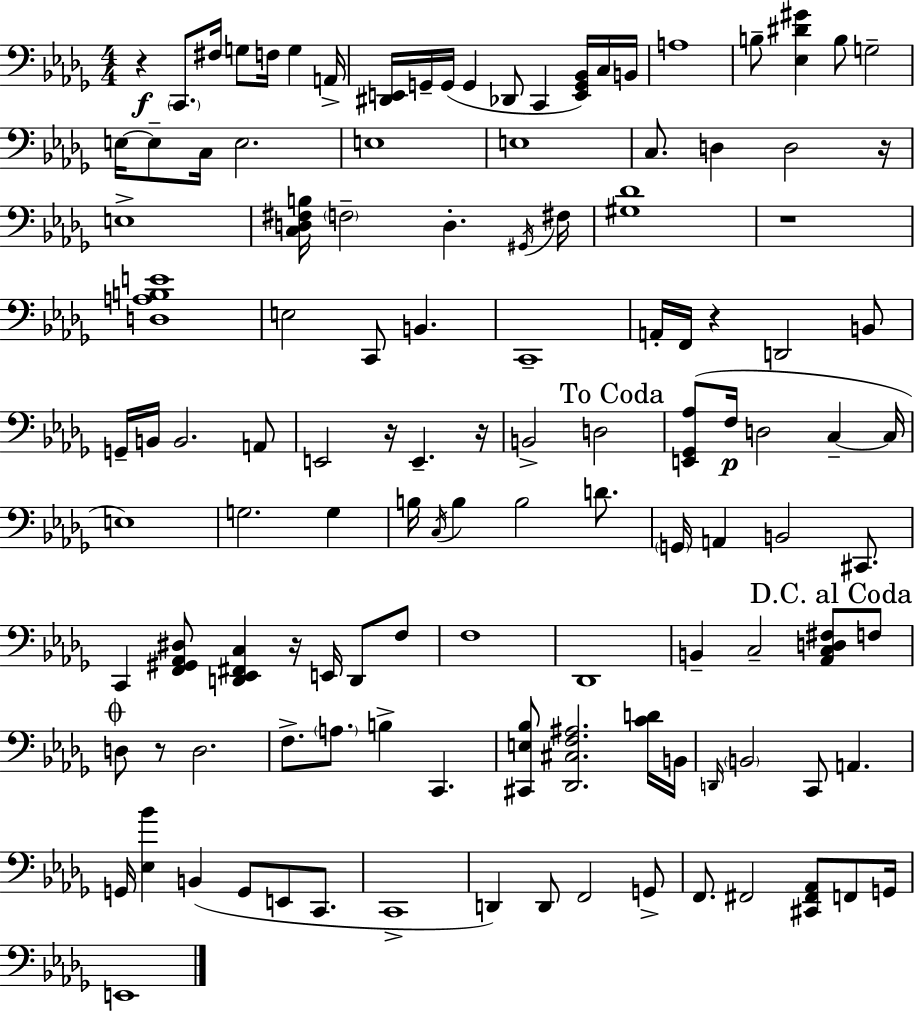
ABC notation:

X:1
T:
M:4/4
L:1/8
K:Bbm clef=bass
!f!z2 C,,3/2 ^F,/2 =G, =F,/2 =G,2 !accent!=A,,/2 | [^D,,=E,,]/2 !tenuto!=G,,/2 (=G,,/2 =G,,2 _D,, C,,2 [=E,,=G,,B,,]/2) C,/2 =B,,/2 | =A,8 | !tenuto!=B, [E,^D^G]2 =B, !tenuto!=G,4 |
=E,/2- !tenuto!=E, C,/2 =E,6 | =E,8 | =E,8 | C,3/2 =D,2 =D,4 z/2 |
!accent!=E,8 | [C,=D,^F,=B,]/2 !tenuto!=F,4 .=D,3 {/^G,,/2} ^F,/2 | [^G,D]8 | z8 |
[=D,=A,=B,=E]8 | =E,4 C,, =B,,3 | !tenuto!C,,8 | .=A,,/2 F,,/2 z2 =D,,4 =B,, |
!tenuto!=G,,/2 =B,,/2 =B,,6 =A,, | =E,,4 z/2 !tenuto!=E,,3 z/2 | !accent!=B,,4 =D,4 "^To Coda"| ([=E,,G,,A,] !p!F,/2 =D,4 !tenuto!C,2- C,/2 |
=E,8) | =G,6 =G,2 | =B,/2 {/C,/2} =B,2 =B,4 =D3/2 | =G,,/2 =A,,2 =B,,4 ^C,,3/2 |
C,,2 [F,,^G,,A,,^D,] [=D,,E,,^F,,C,]2 z/2 =E,,/2 =D,, =F, | F,8 | D,,8 | !tenuto!=B,,2 !tenuto!C,4 [A,,C,=D,^F,] =F, "^D.C. al Coda"|
!coda!=D, z =D,6 | !accent!F,3/2 =A,3/2 !accent!=B,2 C,,3 | [^C,,=E,B,] [D,,^C,F,^A,]6 [=C=D]/2 =B,,/2 | {=D,,/2} =B,,4 C,, =A,,3 |
=G,,/2 [E,B]2 (=B,,2 =G,, =E,, C,,3/2 | !accent!C,,8 | =D,,2) =D,, F,,4 !accent!=G,, | F,,3/2 ^F,,4 [^C,,^F,,A,,] =F,, =G,,/2 |
=E,,8 |]